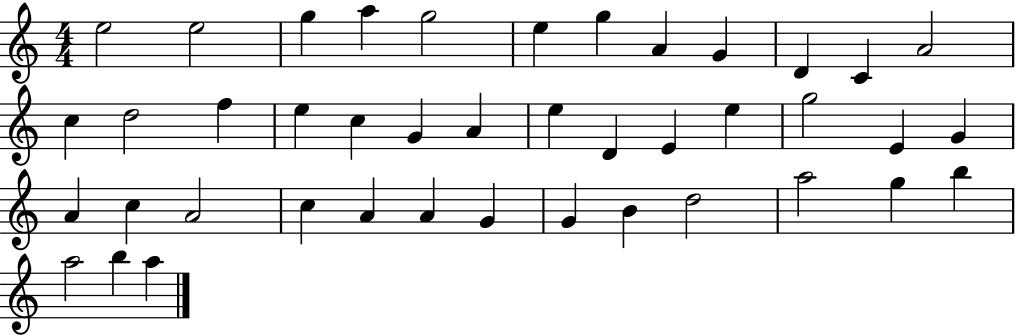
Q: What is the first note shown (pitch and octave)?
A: E5